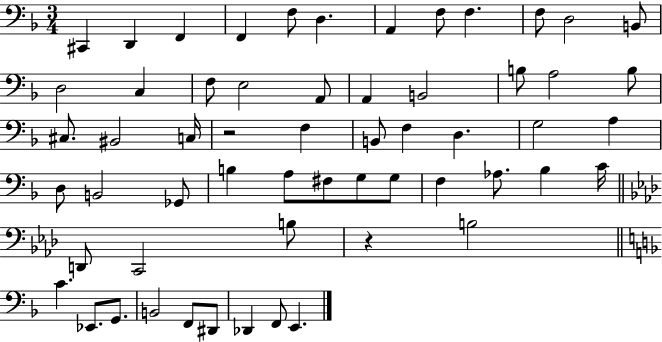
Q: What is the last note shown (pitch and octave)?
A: E2